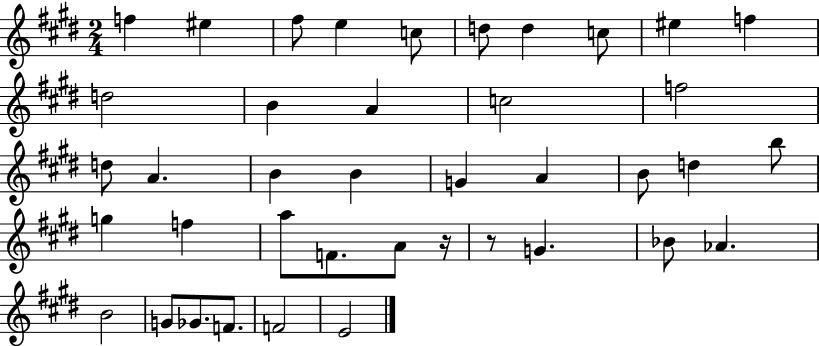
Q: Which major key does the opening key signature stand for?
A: E major